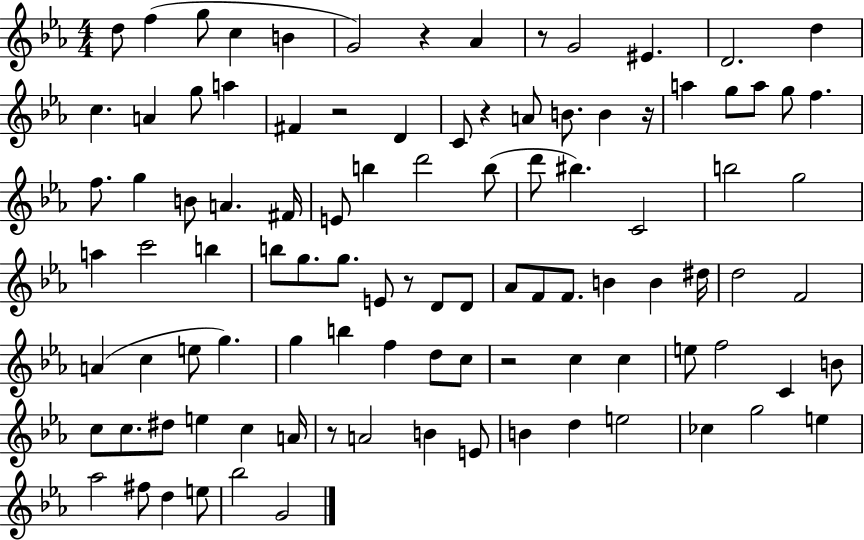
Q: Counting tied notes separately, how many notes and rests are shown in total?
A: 101